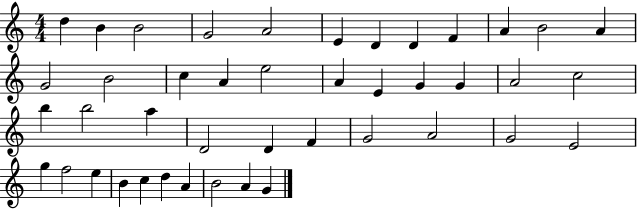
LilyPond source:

{
  \clef treble
  \numericTimeSignature
  \time 4/4
  \key c \major
  d''4 b'4 b'2 | g'2 a'2 | e'4 d'4 d'4 f'4 | a'4 b'2 a'4 | \break g'2 b'2 | c''4 a'4 e''2 | a'4 e'4 g'4 g'4 | a'2 c''2 | \break b''4 b''2 a''4 | d'2 d'4 f'4 | g'2 a'2 | g'2 e'2 | \break g''4 f''2 e''4 | b'4 c''4 d''4 a'4 | b'2 a'4 g'4 | \bar "|."
}